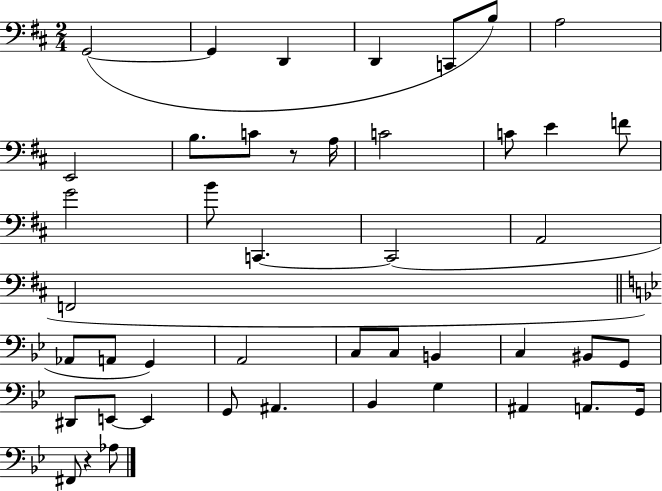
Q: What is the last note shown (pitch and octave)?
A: Ab3